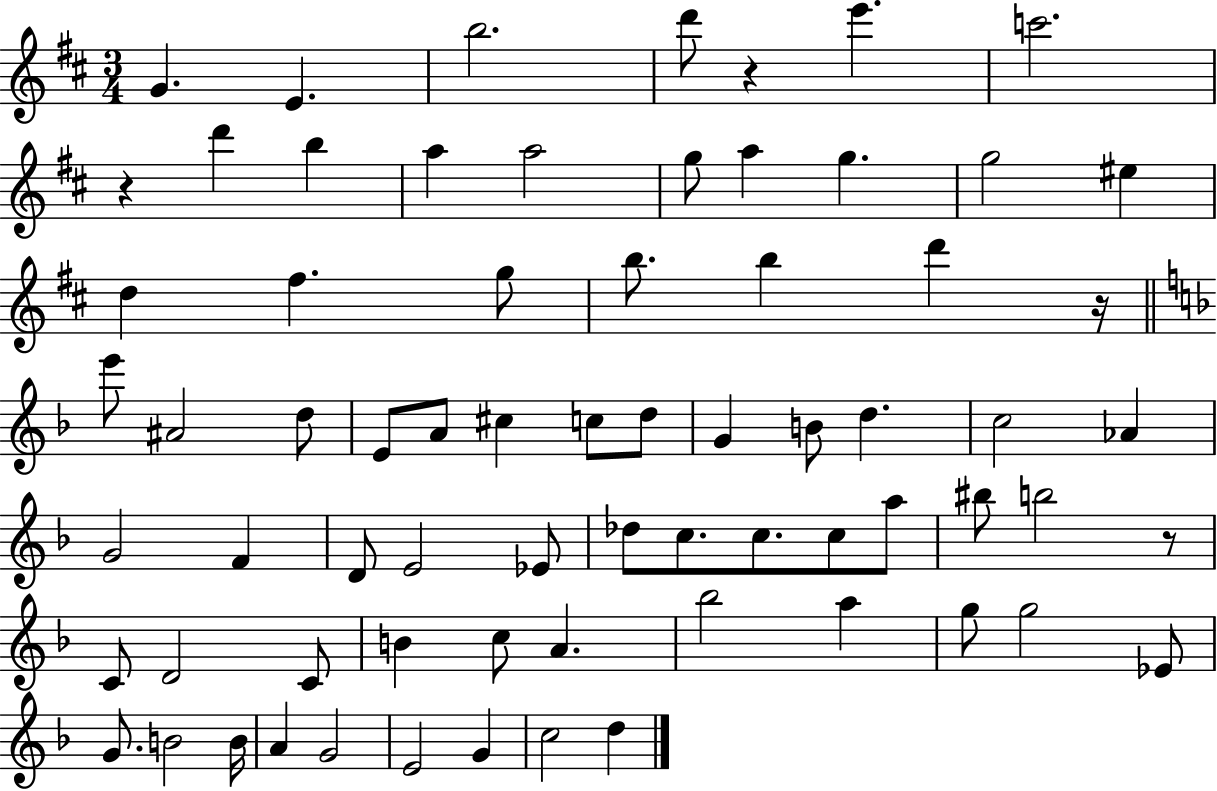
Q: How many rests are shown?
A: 4